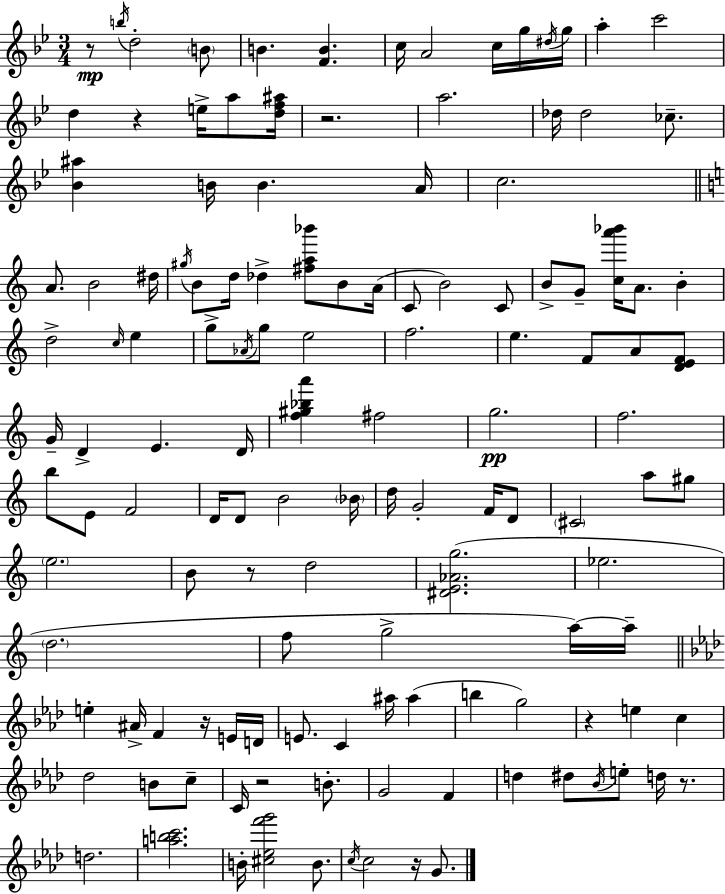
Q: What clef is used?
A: treble